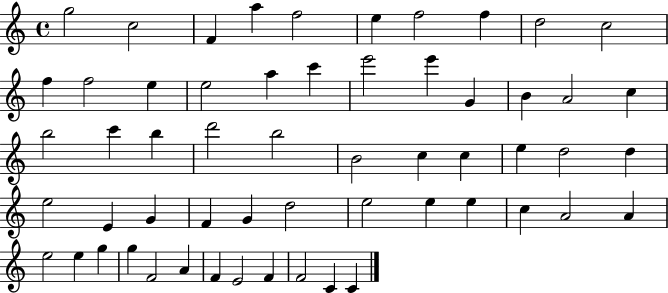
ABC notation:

X:1
T:
M:C
L:1/8
K:C
g4 c4 | F2 a2 f4 | e2 f4 f2 | d4 c4 |
f2 f4 e2 | e4 a2 c'2 | e'4 e'2 G2 | B2 A4 c2 |
b4 c'2 b2 | d'4 b4 | B4 c2 c2 | e2 d4 d2 |
e4 E2 G2 | F2 G2 d4 | e4 e2 e2 | c2 A4 A2 |
e4 e2 g2 | g2 F4 A2 | F2 E4 F2 | F4 C2 C2 |]